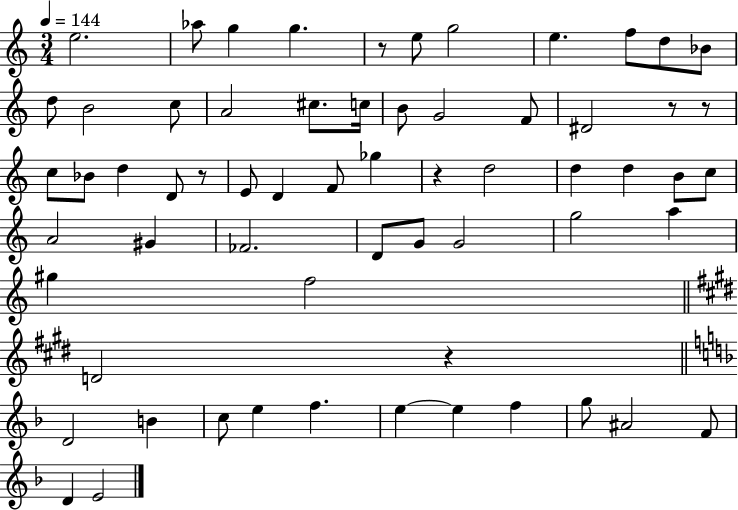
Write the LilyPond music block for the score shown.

{
  \clef treble
  \numericTimeSignature
  \time 3/4
  \key c \major
  \tempo 4 = 144
  e''2. | aes''8 g''4 g''4. | r8 e''8 g''2 | e''4. f''8 d''8 bes'8 | \break d''8 b'2 c''8 | a'2 cis''8. c''16 | b'8 g'2 f'8 | dis'2 r8 r8 | \break c''8 bes'8 d''4 d'8 r8 | e'8 d'4 f'8 ges''4 | r4 d''2 | d''4 d''4 b'8 c''8 | \break a'2 gis'4 | fes'2. | d'8 g'8 g'2 | g''2 a''4 | \break gis''4 f''2 | \bar "||" \break \key e \major d'2 r4 | \bar "||" \break \key d \minor d'2 b'4 | c''8 e''4 f''4. | e''4~ e''4 f''4 | g''8 ais'2 f'8 | \break d'4 e'2 | \bar "|."
}